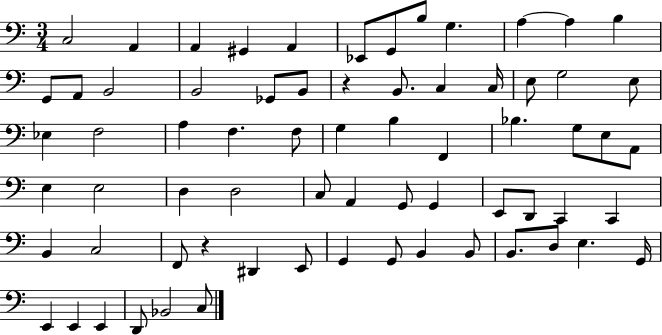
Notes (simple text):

C3/h A2/q A2/q G#2/q A2/q Eb2/e G2/e B3/e G3/q. A3/q A3/q B3/q G2/e A2/e B2/h B2/h Gb2/e B2/e R/q B2/e. C3/q C3/s E3/e G3/h E3/e Eb3/q F3/h A3/q F3/q. F3/e G3/q B3/q F2/q Bb3/q. G3/e E3/e A2/e E3/q E3/h D3/q D3/h C3/e A2/q G2/e G2/q E2/e D2/e C2/q C2/q B2/q C3/h F2/e R/q D#2/q E2/e G2/q G2/e B2/q B2/e B2/e. D3/e E3/q. G2/s E2/q E2/q E2/q D2/e Bb2/h C3/e